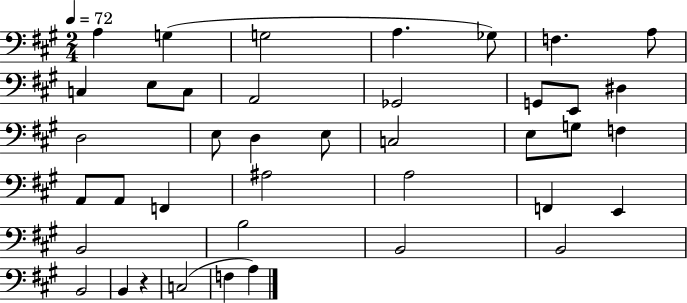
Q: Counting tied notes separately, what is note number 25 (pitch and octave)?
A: A2